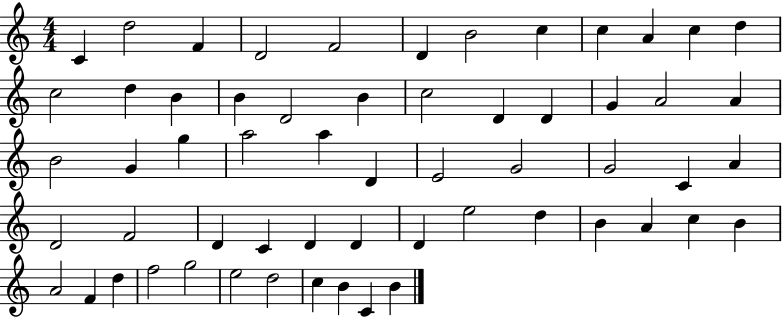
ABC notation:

X:1
T:
M:4/4
L:1/8
K:C
C2 d4 F2 | D4 F4 | D2 B4 c2 | c2 A2 c2 d2 |
c4 d2 B2 | B2 D4 B2 | c4 D2 D2 | G2 A4 A2 |
B4 G2 g2 | a4 a2 D2 | E4 G4 | G4 C2 A2 |
D4 F4 | D2 C2 D2 D2 | D2 e4 d2 | B2 A2 c2 B2 |
A4 F2 d2 | f4 g4 | e4 d4 | c2 B2 C2 B2 |]